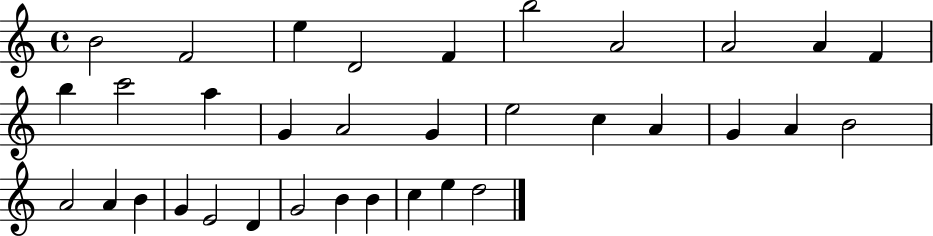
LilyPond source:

{
  \clef treble
  \time 4/4
  \defaultTimeSignature
  \key c \major
  b'2 f'2 | e''4 d'2 f'4 | b''2 a'2 | a'2 a'4 f'4 | \break b''4 c'''2 a''4 | g'4 a'2 g'4 | e''2 c''4 a'4 | g'4 a'4 b'2 | \break a'2 a'4 b'4 | g'4 e'2 d'4 | g'2 b'4 b'4 | c''4 e''4 d''2 | \break \bar "|."
}